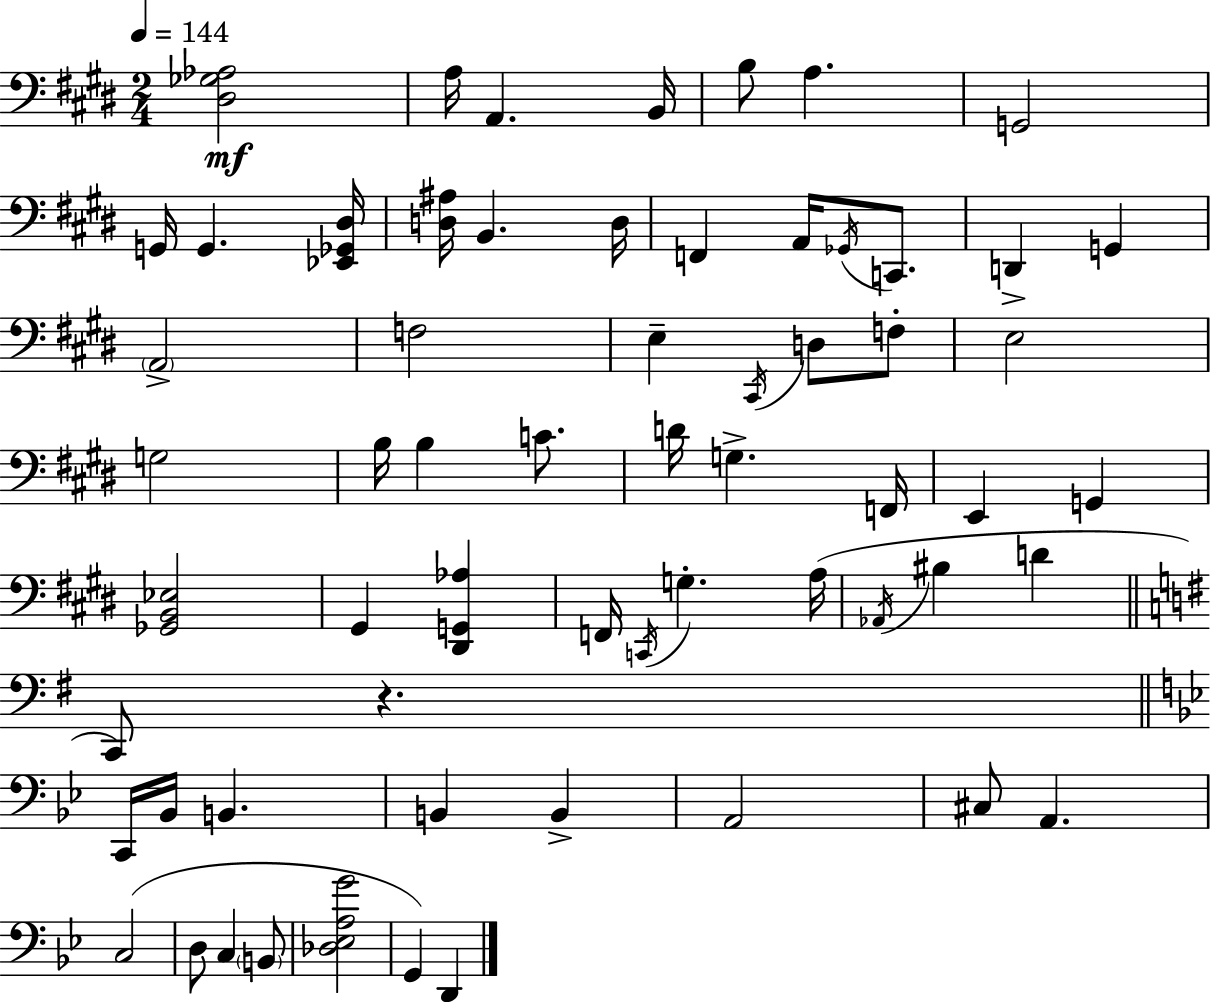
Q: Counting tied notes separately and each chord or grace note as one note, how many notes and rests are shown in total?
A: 62